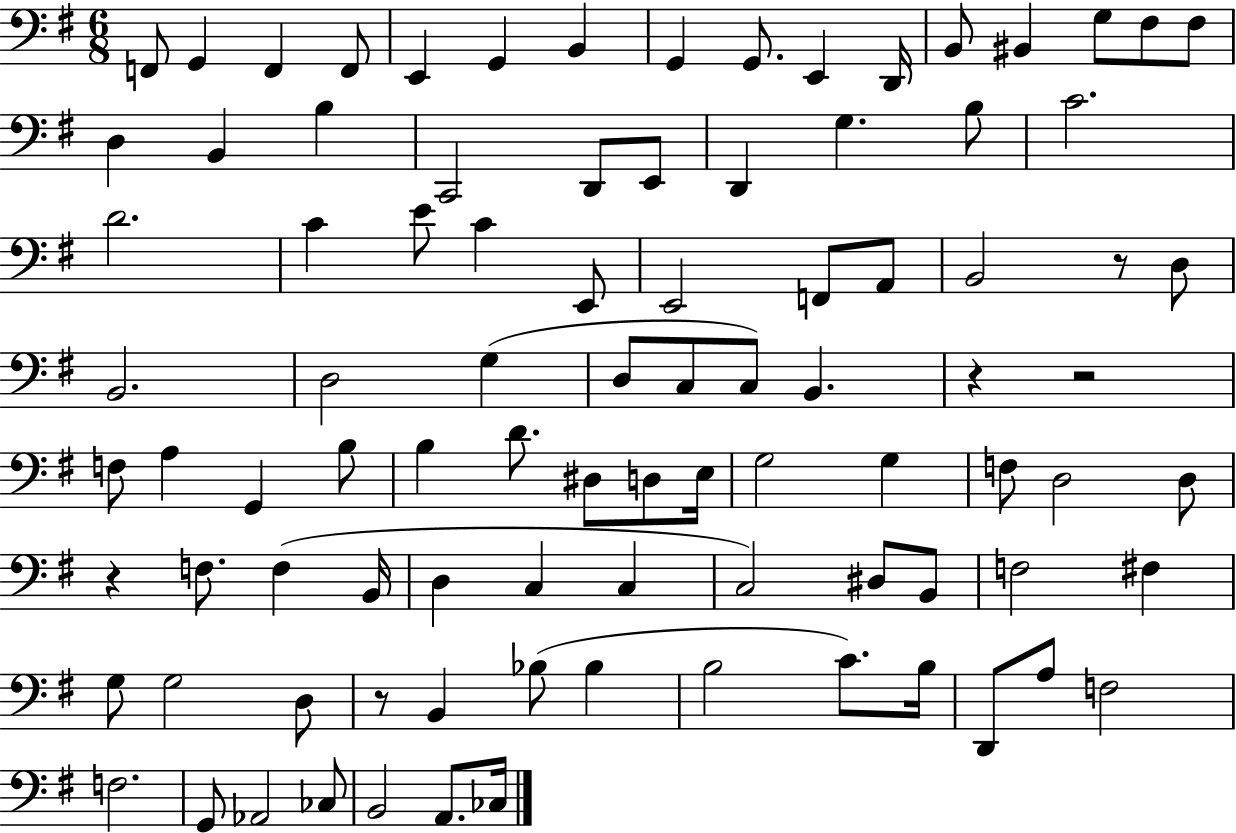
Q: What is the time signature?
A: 6/8